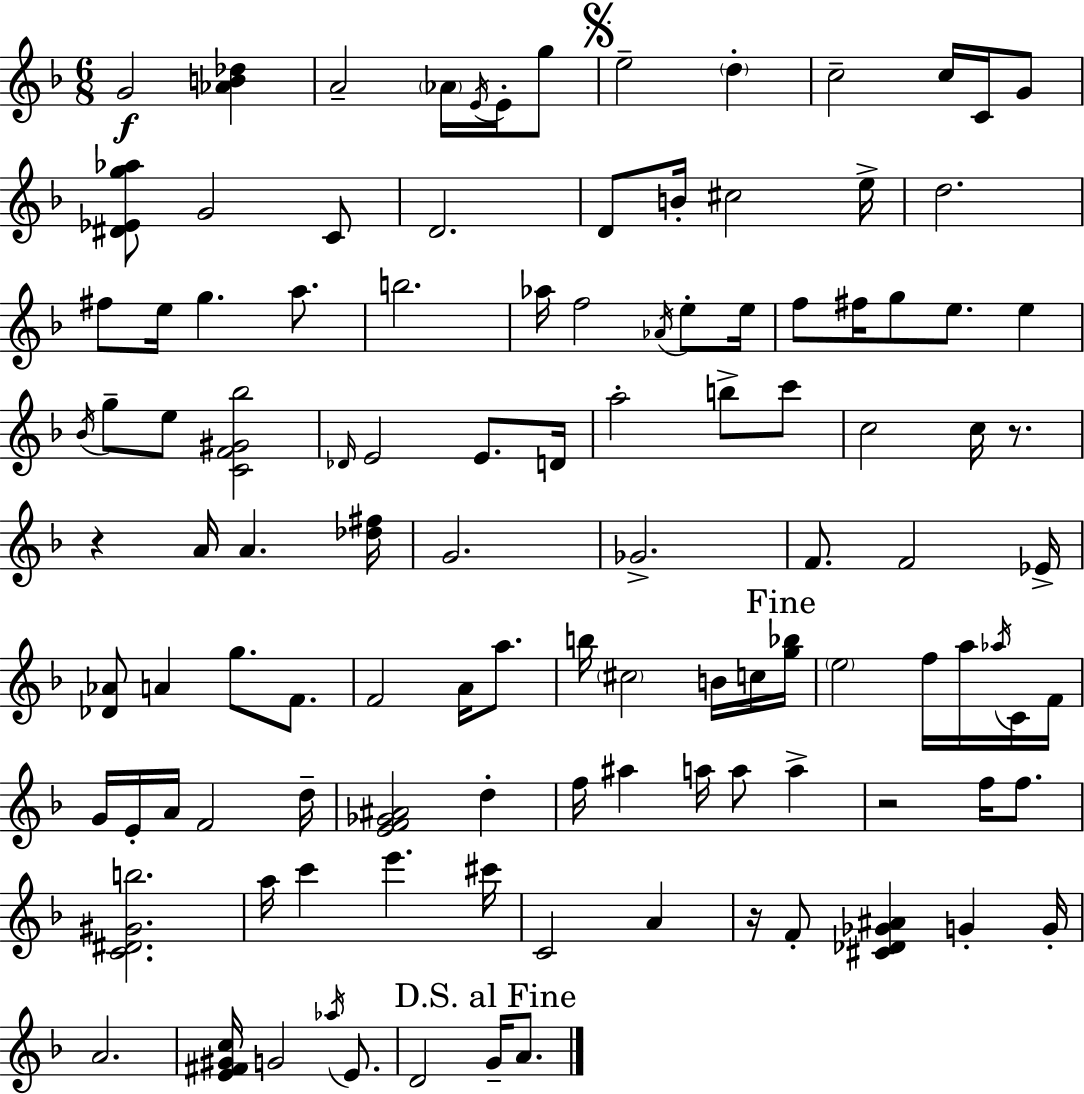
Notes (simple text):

G4/h [Ab4,B4,Db5]/q A4/h Ab4/s {E4/s} E4/s G5/e E5/h D5/q C5/h C5/s C4/s G4/e [D#4,Eb4,G5,Ab5]/e G4/h C4/e D4/h. D4/e B4/s C#5/h E5/s D5/h. F#5/e E5/s G5/q. A5/e. B5/h. Ab5/s F5/h {Ab4/s} E5/e E5/s F5/e F#5/s G5/e E5/e. E5/q {Bb4/s} G5/e E5/e [C4,F4,G#4,Bb5]/h {Db4/s} E4/h E4/e. D4/s A5/h B5/e C6/e C5/h C5/s R/e. R/q A4/s A4/q. [Db5,F#5]/s G4/h. Gb4/h. F4/e. F4/h Eb4/s [Db4,Ab4]/e A4/q G5/e. F4/e. F4/h A4/s A5/e. B5/s C#5/h B4/s C5/s [G5,Bb5]/s E5/h F5/s A5/s {Ab5/s} C4/s F4/s G4/s E4/s A4/s F4/h D5/s [E4,F4,Gb4,A#4]/h D5/q F5/s A#5/q A5/s A5/e A5/q R/h F5/s F5/e. [C4,D#4,G#4,B5]/h. A5/s C6/q E6/q. C#6/s C4/h A4/q R/s F4/e [C#4,Db4,Gb4,A#4]/q G4/q G4/s A4/h. [E4,F#4,G#4,C5]/s G4/h {Ab5/s} E4/e. D4/h G4/s A4/e.